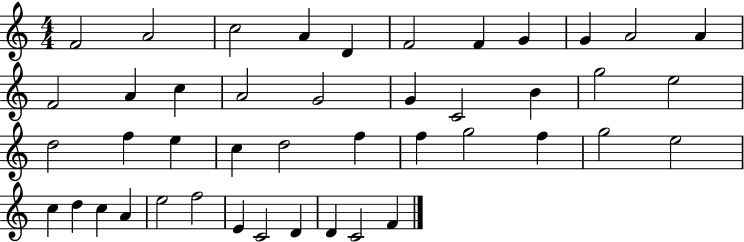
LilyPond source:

{
  \clef treble
  \numericTimeSignature
  \time 4/4
  \key c \major
  f'2 a'2 | c''2 a'4 d'4 | f'2 f'4 g'4 | g'4 a'2 a'4 | \break f'2 a'4 c''4 | a'2 g'2 | g'4 c'2 b'4 | g''2 e''2 | \break d''2 f''4 e''4 | c''4 d''2 f''4 | f''4 g''2 f''4 | g''2 e''2 | \break c''4 d''4 c''4 a'4 | e''2 f''2 | e'4 c'2 d'4 | d'4 c'2 f'4 | \break \bar "|."
}